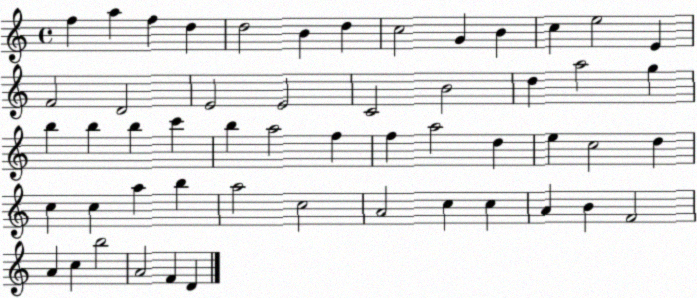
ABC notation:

X:1
T:
M:C
L:1/8
K:C
f2 a2 f2 d2 | d4 B2 d2 | c4 G2 B2 | c2 e4 E2 |
F4 D4 | E4 E4 | C4 B4 | d2 a4 g2 |
b2 b2 b2 c'2 | b2 a4 f2 | f2 a4 d2 | e2 c4 d2 |
c2 c2 a2 b2 | a4 c4 | A4 c2 c2 | A2 B2 F4 |
A2 c2 b4 | A4 F2 D2 |]